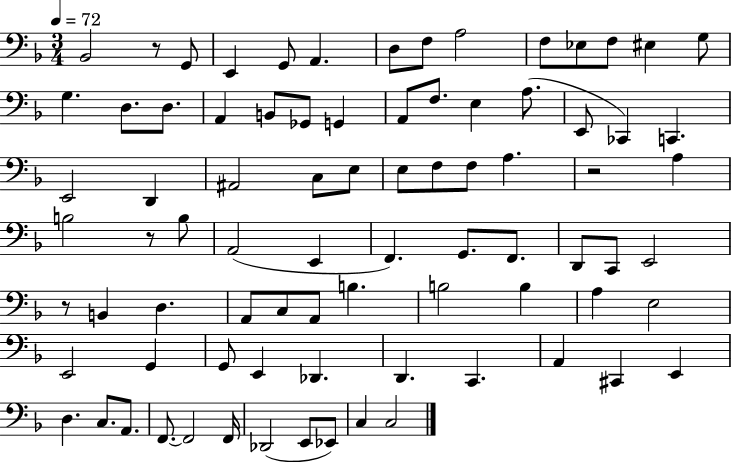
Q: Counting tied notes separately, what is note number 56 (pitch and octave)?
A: A3